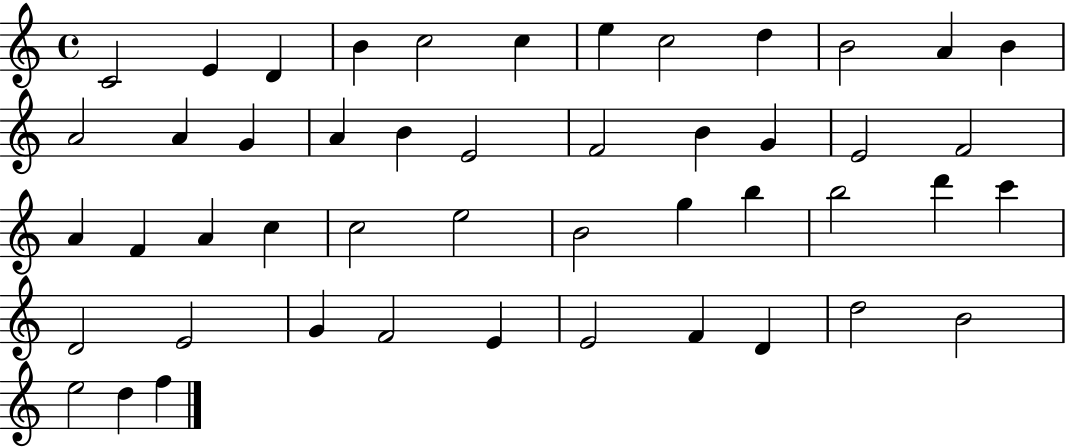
X:1
T:
M:C
L:1/8
K:C
C4 E2 D2 | B2 c4 c2 | e2 c4 d2 | B4 A2 B2 |
A4 A2 G2 | A2 B2 E4 | F4 B2 G2 | E4 F4 |
A2 F2 A2 c2 | c4 e4 | B4 g2 b2 | b4 d'2 c'2 |
D4 E4 | G2 F4 E2 | E4 F2 D2 | d4 B4 |
e4 d2 f2 |]